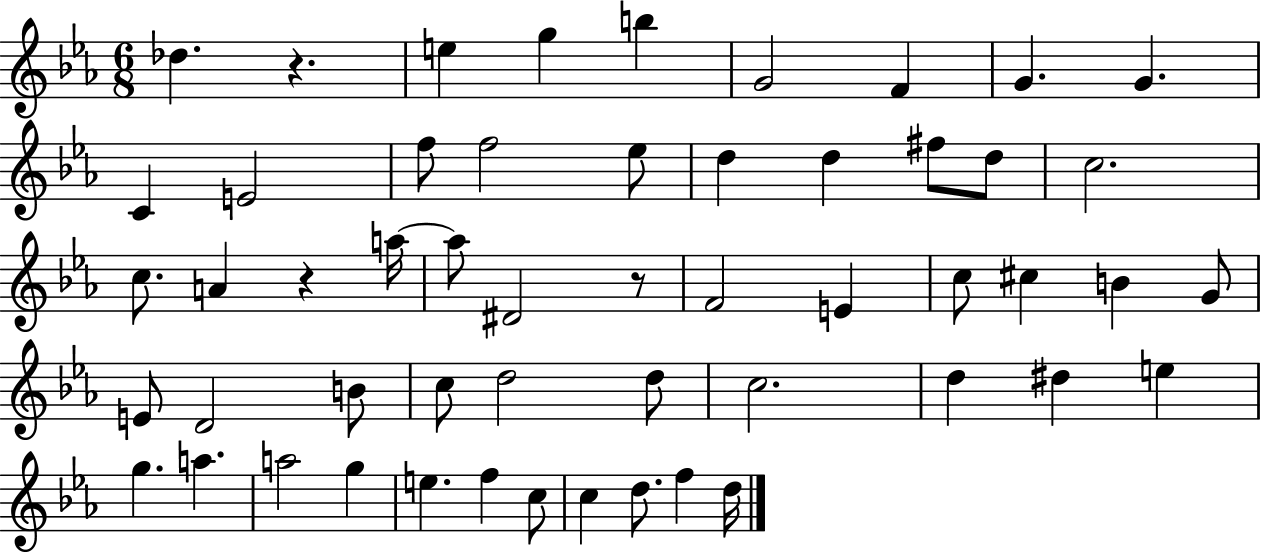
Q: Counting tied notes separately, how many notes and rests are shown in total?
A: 53